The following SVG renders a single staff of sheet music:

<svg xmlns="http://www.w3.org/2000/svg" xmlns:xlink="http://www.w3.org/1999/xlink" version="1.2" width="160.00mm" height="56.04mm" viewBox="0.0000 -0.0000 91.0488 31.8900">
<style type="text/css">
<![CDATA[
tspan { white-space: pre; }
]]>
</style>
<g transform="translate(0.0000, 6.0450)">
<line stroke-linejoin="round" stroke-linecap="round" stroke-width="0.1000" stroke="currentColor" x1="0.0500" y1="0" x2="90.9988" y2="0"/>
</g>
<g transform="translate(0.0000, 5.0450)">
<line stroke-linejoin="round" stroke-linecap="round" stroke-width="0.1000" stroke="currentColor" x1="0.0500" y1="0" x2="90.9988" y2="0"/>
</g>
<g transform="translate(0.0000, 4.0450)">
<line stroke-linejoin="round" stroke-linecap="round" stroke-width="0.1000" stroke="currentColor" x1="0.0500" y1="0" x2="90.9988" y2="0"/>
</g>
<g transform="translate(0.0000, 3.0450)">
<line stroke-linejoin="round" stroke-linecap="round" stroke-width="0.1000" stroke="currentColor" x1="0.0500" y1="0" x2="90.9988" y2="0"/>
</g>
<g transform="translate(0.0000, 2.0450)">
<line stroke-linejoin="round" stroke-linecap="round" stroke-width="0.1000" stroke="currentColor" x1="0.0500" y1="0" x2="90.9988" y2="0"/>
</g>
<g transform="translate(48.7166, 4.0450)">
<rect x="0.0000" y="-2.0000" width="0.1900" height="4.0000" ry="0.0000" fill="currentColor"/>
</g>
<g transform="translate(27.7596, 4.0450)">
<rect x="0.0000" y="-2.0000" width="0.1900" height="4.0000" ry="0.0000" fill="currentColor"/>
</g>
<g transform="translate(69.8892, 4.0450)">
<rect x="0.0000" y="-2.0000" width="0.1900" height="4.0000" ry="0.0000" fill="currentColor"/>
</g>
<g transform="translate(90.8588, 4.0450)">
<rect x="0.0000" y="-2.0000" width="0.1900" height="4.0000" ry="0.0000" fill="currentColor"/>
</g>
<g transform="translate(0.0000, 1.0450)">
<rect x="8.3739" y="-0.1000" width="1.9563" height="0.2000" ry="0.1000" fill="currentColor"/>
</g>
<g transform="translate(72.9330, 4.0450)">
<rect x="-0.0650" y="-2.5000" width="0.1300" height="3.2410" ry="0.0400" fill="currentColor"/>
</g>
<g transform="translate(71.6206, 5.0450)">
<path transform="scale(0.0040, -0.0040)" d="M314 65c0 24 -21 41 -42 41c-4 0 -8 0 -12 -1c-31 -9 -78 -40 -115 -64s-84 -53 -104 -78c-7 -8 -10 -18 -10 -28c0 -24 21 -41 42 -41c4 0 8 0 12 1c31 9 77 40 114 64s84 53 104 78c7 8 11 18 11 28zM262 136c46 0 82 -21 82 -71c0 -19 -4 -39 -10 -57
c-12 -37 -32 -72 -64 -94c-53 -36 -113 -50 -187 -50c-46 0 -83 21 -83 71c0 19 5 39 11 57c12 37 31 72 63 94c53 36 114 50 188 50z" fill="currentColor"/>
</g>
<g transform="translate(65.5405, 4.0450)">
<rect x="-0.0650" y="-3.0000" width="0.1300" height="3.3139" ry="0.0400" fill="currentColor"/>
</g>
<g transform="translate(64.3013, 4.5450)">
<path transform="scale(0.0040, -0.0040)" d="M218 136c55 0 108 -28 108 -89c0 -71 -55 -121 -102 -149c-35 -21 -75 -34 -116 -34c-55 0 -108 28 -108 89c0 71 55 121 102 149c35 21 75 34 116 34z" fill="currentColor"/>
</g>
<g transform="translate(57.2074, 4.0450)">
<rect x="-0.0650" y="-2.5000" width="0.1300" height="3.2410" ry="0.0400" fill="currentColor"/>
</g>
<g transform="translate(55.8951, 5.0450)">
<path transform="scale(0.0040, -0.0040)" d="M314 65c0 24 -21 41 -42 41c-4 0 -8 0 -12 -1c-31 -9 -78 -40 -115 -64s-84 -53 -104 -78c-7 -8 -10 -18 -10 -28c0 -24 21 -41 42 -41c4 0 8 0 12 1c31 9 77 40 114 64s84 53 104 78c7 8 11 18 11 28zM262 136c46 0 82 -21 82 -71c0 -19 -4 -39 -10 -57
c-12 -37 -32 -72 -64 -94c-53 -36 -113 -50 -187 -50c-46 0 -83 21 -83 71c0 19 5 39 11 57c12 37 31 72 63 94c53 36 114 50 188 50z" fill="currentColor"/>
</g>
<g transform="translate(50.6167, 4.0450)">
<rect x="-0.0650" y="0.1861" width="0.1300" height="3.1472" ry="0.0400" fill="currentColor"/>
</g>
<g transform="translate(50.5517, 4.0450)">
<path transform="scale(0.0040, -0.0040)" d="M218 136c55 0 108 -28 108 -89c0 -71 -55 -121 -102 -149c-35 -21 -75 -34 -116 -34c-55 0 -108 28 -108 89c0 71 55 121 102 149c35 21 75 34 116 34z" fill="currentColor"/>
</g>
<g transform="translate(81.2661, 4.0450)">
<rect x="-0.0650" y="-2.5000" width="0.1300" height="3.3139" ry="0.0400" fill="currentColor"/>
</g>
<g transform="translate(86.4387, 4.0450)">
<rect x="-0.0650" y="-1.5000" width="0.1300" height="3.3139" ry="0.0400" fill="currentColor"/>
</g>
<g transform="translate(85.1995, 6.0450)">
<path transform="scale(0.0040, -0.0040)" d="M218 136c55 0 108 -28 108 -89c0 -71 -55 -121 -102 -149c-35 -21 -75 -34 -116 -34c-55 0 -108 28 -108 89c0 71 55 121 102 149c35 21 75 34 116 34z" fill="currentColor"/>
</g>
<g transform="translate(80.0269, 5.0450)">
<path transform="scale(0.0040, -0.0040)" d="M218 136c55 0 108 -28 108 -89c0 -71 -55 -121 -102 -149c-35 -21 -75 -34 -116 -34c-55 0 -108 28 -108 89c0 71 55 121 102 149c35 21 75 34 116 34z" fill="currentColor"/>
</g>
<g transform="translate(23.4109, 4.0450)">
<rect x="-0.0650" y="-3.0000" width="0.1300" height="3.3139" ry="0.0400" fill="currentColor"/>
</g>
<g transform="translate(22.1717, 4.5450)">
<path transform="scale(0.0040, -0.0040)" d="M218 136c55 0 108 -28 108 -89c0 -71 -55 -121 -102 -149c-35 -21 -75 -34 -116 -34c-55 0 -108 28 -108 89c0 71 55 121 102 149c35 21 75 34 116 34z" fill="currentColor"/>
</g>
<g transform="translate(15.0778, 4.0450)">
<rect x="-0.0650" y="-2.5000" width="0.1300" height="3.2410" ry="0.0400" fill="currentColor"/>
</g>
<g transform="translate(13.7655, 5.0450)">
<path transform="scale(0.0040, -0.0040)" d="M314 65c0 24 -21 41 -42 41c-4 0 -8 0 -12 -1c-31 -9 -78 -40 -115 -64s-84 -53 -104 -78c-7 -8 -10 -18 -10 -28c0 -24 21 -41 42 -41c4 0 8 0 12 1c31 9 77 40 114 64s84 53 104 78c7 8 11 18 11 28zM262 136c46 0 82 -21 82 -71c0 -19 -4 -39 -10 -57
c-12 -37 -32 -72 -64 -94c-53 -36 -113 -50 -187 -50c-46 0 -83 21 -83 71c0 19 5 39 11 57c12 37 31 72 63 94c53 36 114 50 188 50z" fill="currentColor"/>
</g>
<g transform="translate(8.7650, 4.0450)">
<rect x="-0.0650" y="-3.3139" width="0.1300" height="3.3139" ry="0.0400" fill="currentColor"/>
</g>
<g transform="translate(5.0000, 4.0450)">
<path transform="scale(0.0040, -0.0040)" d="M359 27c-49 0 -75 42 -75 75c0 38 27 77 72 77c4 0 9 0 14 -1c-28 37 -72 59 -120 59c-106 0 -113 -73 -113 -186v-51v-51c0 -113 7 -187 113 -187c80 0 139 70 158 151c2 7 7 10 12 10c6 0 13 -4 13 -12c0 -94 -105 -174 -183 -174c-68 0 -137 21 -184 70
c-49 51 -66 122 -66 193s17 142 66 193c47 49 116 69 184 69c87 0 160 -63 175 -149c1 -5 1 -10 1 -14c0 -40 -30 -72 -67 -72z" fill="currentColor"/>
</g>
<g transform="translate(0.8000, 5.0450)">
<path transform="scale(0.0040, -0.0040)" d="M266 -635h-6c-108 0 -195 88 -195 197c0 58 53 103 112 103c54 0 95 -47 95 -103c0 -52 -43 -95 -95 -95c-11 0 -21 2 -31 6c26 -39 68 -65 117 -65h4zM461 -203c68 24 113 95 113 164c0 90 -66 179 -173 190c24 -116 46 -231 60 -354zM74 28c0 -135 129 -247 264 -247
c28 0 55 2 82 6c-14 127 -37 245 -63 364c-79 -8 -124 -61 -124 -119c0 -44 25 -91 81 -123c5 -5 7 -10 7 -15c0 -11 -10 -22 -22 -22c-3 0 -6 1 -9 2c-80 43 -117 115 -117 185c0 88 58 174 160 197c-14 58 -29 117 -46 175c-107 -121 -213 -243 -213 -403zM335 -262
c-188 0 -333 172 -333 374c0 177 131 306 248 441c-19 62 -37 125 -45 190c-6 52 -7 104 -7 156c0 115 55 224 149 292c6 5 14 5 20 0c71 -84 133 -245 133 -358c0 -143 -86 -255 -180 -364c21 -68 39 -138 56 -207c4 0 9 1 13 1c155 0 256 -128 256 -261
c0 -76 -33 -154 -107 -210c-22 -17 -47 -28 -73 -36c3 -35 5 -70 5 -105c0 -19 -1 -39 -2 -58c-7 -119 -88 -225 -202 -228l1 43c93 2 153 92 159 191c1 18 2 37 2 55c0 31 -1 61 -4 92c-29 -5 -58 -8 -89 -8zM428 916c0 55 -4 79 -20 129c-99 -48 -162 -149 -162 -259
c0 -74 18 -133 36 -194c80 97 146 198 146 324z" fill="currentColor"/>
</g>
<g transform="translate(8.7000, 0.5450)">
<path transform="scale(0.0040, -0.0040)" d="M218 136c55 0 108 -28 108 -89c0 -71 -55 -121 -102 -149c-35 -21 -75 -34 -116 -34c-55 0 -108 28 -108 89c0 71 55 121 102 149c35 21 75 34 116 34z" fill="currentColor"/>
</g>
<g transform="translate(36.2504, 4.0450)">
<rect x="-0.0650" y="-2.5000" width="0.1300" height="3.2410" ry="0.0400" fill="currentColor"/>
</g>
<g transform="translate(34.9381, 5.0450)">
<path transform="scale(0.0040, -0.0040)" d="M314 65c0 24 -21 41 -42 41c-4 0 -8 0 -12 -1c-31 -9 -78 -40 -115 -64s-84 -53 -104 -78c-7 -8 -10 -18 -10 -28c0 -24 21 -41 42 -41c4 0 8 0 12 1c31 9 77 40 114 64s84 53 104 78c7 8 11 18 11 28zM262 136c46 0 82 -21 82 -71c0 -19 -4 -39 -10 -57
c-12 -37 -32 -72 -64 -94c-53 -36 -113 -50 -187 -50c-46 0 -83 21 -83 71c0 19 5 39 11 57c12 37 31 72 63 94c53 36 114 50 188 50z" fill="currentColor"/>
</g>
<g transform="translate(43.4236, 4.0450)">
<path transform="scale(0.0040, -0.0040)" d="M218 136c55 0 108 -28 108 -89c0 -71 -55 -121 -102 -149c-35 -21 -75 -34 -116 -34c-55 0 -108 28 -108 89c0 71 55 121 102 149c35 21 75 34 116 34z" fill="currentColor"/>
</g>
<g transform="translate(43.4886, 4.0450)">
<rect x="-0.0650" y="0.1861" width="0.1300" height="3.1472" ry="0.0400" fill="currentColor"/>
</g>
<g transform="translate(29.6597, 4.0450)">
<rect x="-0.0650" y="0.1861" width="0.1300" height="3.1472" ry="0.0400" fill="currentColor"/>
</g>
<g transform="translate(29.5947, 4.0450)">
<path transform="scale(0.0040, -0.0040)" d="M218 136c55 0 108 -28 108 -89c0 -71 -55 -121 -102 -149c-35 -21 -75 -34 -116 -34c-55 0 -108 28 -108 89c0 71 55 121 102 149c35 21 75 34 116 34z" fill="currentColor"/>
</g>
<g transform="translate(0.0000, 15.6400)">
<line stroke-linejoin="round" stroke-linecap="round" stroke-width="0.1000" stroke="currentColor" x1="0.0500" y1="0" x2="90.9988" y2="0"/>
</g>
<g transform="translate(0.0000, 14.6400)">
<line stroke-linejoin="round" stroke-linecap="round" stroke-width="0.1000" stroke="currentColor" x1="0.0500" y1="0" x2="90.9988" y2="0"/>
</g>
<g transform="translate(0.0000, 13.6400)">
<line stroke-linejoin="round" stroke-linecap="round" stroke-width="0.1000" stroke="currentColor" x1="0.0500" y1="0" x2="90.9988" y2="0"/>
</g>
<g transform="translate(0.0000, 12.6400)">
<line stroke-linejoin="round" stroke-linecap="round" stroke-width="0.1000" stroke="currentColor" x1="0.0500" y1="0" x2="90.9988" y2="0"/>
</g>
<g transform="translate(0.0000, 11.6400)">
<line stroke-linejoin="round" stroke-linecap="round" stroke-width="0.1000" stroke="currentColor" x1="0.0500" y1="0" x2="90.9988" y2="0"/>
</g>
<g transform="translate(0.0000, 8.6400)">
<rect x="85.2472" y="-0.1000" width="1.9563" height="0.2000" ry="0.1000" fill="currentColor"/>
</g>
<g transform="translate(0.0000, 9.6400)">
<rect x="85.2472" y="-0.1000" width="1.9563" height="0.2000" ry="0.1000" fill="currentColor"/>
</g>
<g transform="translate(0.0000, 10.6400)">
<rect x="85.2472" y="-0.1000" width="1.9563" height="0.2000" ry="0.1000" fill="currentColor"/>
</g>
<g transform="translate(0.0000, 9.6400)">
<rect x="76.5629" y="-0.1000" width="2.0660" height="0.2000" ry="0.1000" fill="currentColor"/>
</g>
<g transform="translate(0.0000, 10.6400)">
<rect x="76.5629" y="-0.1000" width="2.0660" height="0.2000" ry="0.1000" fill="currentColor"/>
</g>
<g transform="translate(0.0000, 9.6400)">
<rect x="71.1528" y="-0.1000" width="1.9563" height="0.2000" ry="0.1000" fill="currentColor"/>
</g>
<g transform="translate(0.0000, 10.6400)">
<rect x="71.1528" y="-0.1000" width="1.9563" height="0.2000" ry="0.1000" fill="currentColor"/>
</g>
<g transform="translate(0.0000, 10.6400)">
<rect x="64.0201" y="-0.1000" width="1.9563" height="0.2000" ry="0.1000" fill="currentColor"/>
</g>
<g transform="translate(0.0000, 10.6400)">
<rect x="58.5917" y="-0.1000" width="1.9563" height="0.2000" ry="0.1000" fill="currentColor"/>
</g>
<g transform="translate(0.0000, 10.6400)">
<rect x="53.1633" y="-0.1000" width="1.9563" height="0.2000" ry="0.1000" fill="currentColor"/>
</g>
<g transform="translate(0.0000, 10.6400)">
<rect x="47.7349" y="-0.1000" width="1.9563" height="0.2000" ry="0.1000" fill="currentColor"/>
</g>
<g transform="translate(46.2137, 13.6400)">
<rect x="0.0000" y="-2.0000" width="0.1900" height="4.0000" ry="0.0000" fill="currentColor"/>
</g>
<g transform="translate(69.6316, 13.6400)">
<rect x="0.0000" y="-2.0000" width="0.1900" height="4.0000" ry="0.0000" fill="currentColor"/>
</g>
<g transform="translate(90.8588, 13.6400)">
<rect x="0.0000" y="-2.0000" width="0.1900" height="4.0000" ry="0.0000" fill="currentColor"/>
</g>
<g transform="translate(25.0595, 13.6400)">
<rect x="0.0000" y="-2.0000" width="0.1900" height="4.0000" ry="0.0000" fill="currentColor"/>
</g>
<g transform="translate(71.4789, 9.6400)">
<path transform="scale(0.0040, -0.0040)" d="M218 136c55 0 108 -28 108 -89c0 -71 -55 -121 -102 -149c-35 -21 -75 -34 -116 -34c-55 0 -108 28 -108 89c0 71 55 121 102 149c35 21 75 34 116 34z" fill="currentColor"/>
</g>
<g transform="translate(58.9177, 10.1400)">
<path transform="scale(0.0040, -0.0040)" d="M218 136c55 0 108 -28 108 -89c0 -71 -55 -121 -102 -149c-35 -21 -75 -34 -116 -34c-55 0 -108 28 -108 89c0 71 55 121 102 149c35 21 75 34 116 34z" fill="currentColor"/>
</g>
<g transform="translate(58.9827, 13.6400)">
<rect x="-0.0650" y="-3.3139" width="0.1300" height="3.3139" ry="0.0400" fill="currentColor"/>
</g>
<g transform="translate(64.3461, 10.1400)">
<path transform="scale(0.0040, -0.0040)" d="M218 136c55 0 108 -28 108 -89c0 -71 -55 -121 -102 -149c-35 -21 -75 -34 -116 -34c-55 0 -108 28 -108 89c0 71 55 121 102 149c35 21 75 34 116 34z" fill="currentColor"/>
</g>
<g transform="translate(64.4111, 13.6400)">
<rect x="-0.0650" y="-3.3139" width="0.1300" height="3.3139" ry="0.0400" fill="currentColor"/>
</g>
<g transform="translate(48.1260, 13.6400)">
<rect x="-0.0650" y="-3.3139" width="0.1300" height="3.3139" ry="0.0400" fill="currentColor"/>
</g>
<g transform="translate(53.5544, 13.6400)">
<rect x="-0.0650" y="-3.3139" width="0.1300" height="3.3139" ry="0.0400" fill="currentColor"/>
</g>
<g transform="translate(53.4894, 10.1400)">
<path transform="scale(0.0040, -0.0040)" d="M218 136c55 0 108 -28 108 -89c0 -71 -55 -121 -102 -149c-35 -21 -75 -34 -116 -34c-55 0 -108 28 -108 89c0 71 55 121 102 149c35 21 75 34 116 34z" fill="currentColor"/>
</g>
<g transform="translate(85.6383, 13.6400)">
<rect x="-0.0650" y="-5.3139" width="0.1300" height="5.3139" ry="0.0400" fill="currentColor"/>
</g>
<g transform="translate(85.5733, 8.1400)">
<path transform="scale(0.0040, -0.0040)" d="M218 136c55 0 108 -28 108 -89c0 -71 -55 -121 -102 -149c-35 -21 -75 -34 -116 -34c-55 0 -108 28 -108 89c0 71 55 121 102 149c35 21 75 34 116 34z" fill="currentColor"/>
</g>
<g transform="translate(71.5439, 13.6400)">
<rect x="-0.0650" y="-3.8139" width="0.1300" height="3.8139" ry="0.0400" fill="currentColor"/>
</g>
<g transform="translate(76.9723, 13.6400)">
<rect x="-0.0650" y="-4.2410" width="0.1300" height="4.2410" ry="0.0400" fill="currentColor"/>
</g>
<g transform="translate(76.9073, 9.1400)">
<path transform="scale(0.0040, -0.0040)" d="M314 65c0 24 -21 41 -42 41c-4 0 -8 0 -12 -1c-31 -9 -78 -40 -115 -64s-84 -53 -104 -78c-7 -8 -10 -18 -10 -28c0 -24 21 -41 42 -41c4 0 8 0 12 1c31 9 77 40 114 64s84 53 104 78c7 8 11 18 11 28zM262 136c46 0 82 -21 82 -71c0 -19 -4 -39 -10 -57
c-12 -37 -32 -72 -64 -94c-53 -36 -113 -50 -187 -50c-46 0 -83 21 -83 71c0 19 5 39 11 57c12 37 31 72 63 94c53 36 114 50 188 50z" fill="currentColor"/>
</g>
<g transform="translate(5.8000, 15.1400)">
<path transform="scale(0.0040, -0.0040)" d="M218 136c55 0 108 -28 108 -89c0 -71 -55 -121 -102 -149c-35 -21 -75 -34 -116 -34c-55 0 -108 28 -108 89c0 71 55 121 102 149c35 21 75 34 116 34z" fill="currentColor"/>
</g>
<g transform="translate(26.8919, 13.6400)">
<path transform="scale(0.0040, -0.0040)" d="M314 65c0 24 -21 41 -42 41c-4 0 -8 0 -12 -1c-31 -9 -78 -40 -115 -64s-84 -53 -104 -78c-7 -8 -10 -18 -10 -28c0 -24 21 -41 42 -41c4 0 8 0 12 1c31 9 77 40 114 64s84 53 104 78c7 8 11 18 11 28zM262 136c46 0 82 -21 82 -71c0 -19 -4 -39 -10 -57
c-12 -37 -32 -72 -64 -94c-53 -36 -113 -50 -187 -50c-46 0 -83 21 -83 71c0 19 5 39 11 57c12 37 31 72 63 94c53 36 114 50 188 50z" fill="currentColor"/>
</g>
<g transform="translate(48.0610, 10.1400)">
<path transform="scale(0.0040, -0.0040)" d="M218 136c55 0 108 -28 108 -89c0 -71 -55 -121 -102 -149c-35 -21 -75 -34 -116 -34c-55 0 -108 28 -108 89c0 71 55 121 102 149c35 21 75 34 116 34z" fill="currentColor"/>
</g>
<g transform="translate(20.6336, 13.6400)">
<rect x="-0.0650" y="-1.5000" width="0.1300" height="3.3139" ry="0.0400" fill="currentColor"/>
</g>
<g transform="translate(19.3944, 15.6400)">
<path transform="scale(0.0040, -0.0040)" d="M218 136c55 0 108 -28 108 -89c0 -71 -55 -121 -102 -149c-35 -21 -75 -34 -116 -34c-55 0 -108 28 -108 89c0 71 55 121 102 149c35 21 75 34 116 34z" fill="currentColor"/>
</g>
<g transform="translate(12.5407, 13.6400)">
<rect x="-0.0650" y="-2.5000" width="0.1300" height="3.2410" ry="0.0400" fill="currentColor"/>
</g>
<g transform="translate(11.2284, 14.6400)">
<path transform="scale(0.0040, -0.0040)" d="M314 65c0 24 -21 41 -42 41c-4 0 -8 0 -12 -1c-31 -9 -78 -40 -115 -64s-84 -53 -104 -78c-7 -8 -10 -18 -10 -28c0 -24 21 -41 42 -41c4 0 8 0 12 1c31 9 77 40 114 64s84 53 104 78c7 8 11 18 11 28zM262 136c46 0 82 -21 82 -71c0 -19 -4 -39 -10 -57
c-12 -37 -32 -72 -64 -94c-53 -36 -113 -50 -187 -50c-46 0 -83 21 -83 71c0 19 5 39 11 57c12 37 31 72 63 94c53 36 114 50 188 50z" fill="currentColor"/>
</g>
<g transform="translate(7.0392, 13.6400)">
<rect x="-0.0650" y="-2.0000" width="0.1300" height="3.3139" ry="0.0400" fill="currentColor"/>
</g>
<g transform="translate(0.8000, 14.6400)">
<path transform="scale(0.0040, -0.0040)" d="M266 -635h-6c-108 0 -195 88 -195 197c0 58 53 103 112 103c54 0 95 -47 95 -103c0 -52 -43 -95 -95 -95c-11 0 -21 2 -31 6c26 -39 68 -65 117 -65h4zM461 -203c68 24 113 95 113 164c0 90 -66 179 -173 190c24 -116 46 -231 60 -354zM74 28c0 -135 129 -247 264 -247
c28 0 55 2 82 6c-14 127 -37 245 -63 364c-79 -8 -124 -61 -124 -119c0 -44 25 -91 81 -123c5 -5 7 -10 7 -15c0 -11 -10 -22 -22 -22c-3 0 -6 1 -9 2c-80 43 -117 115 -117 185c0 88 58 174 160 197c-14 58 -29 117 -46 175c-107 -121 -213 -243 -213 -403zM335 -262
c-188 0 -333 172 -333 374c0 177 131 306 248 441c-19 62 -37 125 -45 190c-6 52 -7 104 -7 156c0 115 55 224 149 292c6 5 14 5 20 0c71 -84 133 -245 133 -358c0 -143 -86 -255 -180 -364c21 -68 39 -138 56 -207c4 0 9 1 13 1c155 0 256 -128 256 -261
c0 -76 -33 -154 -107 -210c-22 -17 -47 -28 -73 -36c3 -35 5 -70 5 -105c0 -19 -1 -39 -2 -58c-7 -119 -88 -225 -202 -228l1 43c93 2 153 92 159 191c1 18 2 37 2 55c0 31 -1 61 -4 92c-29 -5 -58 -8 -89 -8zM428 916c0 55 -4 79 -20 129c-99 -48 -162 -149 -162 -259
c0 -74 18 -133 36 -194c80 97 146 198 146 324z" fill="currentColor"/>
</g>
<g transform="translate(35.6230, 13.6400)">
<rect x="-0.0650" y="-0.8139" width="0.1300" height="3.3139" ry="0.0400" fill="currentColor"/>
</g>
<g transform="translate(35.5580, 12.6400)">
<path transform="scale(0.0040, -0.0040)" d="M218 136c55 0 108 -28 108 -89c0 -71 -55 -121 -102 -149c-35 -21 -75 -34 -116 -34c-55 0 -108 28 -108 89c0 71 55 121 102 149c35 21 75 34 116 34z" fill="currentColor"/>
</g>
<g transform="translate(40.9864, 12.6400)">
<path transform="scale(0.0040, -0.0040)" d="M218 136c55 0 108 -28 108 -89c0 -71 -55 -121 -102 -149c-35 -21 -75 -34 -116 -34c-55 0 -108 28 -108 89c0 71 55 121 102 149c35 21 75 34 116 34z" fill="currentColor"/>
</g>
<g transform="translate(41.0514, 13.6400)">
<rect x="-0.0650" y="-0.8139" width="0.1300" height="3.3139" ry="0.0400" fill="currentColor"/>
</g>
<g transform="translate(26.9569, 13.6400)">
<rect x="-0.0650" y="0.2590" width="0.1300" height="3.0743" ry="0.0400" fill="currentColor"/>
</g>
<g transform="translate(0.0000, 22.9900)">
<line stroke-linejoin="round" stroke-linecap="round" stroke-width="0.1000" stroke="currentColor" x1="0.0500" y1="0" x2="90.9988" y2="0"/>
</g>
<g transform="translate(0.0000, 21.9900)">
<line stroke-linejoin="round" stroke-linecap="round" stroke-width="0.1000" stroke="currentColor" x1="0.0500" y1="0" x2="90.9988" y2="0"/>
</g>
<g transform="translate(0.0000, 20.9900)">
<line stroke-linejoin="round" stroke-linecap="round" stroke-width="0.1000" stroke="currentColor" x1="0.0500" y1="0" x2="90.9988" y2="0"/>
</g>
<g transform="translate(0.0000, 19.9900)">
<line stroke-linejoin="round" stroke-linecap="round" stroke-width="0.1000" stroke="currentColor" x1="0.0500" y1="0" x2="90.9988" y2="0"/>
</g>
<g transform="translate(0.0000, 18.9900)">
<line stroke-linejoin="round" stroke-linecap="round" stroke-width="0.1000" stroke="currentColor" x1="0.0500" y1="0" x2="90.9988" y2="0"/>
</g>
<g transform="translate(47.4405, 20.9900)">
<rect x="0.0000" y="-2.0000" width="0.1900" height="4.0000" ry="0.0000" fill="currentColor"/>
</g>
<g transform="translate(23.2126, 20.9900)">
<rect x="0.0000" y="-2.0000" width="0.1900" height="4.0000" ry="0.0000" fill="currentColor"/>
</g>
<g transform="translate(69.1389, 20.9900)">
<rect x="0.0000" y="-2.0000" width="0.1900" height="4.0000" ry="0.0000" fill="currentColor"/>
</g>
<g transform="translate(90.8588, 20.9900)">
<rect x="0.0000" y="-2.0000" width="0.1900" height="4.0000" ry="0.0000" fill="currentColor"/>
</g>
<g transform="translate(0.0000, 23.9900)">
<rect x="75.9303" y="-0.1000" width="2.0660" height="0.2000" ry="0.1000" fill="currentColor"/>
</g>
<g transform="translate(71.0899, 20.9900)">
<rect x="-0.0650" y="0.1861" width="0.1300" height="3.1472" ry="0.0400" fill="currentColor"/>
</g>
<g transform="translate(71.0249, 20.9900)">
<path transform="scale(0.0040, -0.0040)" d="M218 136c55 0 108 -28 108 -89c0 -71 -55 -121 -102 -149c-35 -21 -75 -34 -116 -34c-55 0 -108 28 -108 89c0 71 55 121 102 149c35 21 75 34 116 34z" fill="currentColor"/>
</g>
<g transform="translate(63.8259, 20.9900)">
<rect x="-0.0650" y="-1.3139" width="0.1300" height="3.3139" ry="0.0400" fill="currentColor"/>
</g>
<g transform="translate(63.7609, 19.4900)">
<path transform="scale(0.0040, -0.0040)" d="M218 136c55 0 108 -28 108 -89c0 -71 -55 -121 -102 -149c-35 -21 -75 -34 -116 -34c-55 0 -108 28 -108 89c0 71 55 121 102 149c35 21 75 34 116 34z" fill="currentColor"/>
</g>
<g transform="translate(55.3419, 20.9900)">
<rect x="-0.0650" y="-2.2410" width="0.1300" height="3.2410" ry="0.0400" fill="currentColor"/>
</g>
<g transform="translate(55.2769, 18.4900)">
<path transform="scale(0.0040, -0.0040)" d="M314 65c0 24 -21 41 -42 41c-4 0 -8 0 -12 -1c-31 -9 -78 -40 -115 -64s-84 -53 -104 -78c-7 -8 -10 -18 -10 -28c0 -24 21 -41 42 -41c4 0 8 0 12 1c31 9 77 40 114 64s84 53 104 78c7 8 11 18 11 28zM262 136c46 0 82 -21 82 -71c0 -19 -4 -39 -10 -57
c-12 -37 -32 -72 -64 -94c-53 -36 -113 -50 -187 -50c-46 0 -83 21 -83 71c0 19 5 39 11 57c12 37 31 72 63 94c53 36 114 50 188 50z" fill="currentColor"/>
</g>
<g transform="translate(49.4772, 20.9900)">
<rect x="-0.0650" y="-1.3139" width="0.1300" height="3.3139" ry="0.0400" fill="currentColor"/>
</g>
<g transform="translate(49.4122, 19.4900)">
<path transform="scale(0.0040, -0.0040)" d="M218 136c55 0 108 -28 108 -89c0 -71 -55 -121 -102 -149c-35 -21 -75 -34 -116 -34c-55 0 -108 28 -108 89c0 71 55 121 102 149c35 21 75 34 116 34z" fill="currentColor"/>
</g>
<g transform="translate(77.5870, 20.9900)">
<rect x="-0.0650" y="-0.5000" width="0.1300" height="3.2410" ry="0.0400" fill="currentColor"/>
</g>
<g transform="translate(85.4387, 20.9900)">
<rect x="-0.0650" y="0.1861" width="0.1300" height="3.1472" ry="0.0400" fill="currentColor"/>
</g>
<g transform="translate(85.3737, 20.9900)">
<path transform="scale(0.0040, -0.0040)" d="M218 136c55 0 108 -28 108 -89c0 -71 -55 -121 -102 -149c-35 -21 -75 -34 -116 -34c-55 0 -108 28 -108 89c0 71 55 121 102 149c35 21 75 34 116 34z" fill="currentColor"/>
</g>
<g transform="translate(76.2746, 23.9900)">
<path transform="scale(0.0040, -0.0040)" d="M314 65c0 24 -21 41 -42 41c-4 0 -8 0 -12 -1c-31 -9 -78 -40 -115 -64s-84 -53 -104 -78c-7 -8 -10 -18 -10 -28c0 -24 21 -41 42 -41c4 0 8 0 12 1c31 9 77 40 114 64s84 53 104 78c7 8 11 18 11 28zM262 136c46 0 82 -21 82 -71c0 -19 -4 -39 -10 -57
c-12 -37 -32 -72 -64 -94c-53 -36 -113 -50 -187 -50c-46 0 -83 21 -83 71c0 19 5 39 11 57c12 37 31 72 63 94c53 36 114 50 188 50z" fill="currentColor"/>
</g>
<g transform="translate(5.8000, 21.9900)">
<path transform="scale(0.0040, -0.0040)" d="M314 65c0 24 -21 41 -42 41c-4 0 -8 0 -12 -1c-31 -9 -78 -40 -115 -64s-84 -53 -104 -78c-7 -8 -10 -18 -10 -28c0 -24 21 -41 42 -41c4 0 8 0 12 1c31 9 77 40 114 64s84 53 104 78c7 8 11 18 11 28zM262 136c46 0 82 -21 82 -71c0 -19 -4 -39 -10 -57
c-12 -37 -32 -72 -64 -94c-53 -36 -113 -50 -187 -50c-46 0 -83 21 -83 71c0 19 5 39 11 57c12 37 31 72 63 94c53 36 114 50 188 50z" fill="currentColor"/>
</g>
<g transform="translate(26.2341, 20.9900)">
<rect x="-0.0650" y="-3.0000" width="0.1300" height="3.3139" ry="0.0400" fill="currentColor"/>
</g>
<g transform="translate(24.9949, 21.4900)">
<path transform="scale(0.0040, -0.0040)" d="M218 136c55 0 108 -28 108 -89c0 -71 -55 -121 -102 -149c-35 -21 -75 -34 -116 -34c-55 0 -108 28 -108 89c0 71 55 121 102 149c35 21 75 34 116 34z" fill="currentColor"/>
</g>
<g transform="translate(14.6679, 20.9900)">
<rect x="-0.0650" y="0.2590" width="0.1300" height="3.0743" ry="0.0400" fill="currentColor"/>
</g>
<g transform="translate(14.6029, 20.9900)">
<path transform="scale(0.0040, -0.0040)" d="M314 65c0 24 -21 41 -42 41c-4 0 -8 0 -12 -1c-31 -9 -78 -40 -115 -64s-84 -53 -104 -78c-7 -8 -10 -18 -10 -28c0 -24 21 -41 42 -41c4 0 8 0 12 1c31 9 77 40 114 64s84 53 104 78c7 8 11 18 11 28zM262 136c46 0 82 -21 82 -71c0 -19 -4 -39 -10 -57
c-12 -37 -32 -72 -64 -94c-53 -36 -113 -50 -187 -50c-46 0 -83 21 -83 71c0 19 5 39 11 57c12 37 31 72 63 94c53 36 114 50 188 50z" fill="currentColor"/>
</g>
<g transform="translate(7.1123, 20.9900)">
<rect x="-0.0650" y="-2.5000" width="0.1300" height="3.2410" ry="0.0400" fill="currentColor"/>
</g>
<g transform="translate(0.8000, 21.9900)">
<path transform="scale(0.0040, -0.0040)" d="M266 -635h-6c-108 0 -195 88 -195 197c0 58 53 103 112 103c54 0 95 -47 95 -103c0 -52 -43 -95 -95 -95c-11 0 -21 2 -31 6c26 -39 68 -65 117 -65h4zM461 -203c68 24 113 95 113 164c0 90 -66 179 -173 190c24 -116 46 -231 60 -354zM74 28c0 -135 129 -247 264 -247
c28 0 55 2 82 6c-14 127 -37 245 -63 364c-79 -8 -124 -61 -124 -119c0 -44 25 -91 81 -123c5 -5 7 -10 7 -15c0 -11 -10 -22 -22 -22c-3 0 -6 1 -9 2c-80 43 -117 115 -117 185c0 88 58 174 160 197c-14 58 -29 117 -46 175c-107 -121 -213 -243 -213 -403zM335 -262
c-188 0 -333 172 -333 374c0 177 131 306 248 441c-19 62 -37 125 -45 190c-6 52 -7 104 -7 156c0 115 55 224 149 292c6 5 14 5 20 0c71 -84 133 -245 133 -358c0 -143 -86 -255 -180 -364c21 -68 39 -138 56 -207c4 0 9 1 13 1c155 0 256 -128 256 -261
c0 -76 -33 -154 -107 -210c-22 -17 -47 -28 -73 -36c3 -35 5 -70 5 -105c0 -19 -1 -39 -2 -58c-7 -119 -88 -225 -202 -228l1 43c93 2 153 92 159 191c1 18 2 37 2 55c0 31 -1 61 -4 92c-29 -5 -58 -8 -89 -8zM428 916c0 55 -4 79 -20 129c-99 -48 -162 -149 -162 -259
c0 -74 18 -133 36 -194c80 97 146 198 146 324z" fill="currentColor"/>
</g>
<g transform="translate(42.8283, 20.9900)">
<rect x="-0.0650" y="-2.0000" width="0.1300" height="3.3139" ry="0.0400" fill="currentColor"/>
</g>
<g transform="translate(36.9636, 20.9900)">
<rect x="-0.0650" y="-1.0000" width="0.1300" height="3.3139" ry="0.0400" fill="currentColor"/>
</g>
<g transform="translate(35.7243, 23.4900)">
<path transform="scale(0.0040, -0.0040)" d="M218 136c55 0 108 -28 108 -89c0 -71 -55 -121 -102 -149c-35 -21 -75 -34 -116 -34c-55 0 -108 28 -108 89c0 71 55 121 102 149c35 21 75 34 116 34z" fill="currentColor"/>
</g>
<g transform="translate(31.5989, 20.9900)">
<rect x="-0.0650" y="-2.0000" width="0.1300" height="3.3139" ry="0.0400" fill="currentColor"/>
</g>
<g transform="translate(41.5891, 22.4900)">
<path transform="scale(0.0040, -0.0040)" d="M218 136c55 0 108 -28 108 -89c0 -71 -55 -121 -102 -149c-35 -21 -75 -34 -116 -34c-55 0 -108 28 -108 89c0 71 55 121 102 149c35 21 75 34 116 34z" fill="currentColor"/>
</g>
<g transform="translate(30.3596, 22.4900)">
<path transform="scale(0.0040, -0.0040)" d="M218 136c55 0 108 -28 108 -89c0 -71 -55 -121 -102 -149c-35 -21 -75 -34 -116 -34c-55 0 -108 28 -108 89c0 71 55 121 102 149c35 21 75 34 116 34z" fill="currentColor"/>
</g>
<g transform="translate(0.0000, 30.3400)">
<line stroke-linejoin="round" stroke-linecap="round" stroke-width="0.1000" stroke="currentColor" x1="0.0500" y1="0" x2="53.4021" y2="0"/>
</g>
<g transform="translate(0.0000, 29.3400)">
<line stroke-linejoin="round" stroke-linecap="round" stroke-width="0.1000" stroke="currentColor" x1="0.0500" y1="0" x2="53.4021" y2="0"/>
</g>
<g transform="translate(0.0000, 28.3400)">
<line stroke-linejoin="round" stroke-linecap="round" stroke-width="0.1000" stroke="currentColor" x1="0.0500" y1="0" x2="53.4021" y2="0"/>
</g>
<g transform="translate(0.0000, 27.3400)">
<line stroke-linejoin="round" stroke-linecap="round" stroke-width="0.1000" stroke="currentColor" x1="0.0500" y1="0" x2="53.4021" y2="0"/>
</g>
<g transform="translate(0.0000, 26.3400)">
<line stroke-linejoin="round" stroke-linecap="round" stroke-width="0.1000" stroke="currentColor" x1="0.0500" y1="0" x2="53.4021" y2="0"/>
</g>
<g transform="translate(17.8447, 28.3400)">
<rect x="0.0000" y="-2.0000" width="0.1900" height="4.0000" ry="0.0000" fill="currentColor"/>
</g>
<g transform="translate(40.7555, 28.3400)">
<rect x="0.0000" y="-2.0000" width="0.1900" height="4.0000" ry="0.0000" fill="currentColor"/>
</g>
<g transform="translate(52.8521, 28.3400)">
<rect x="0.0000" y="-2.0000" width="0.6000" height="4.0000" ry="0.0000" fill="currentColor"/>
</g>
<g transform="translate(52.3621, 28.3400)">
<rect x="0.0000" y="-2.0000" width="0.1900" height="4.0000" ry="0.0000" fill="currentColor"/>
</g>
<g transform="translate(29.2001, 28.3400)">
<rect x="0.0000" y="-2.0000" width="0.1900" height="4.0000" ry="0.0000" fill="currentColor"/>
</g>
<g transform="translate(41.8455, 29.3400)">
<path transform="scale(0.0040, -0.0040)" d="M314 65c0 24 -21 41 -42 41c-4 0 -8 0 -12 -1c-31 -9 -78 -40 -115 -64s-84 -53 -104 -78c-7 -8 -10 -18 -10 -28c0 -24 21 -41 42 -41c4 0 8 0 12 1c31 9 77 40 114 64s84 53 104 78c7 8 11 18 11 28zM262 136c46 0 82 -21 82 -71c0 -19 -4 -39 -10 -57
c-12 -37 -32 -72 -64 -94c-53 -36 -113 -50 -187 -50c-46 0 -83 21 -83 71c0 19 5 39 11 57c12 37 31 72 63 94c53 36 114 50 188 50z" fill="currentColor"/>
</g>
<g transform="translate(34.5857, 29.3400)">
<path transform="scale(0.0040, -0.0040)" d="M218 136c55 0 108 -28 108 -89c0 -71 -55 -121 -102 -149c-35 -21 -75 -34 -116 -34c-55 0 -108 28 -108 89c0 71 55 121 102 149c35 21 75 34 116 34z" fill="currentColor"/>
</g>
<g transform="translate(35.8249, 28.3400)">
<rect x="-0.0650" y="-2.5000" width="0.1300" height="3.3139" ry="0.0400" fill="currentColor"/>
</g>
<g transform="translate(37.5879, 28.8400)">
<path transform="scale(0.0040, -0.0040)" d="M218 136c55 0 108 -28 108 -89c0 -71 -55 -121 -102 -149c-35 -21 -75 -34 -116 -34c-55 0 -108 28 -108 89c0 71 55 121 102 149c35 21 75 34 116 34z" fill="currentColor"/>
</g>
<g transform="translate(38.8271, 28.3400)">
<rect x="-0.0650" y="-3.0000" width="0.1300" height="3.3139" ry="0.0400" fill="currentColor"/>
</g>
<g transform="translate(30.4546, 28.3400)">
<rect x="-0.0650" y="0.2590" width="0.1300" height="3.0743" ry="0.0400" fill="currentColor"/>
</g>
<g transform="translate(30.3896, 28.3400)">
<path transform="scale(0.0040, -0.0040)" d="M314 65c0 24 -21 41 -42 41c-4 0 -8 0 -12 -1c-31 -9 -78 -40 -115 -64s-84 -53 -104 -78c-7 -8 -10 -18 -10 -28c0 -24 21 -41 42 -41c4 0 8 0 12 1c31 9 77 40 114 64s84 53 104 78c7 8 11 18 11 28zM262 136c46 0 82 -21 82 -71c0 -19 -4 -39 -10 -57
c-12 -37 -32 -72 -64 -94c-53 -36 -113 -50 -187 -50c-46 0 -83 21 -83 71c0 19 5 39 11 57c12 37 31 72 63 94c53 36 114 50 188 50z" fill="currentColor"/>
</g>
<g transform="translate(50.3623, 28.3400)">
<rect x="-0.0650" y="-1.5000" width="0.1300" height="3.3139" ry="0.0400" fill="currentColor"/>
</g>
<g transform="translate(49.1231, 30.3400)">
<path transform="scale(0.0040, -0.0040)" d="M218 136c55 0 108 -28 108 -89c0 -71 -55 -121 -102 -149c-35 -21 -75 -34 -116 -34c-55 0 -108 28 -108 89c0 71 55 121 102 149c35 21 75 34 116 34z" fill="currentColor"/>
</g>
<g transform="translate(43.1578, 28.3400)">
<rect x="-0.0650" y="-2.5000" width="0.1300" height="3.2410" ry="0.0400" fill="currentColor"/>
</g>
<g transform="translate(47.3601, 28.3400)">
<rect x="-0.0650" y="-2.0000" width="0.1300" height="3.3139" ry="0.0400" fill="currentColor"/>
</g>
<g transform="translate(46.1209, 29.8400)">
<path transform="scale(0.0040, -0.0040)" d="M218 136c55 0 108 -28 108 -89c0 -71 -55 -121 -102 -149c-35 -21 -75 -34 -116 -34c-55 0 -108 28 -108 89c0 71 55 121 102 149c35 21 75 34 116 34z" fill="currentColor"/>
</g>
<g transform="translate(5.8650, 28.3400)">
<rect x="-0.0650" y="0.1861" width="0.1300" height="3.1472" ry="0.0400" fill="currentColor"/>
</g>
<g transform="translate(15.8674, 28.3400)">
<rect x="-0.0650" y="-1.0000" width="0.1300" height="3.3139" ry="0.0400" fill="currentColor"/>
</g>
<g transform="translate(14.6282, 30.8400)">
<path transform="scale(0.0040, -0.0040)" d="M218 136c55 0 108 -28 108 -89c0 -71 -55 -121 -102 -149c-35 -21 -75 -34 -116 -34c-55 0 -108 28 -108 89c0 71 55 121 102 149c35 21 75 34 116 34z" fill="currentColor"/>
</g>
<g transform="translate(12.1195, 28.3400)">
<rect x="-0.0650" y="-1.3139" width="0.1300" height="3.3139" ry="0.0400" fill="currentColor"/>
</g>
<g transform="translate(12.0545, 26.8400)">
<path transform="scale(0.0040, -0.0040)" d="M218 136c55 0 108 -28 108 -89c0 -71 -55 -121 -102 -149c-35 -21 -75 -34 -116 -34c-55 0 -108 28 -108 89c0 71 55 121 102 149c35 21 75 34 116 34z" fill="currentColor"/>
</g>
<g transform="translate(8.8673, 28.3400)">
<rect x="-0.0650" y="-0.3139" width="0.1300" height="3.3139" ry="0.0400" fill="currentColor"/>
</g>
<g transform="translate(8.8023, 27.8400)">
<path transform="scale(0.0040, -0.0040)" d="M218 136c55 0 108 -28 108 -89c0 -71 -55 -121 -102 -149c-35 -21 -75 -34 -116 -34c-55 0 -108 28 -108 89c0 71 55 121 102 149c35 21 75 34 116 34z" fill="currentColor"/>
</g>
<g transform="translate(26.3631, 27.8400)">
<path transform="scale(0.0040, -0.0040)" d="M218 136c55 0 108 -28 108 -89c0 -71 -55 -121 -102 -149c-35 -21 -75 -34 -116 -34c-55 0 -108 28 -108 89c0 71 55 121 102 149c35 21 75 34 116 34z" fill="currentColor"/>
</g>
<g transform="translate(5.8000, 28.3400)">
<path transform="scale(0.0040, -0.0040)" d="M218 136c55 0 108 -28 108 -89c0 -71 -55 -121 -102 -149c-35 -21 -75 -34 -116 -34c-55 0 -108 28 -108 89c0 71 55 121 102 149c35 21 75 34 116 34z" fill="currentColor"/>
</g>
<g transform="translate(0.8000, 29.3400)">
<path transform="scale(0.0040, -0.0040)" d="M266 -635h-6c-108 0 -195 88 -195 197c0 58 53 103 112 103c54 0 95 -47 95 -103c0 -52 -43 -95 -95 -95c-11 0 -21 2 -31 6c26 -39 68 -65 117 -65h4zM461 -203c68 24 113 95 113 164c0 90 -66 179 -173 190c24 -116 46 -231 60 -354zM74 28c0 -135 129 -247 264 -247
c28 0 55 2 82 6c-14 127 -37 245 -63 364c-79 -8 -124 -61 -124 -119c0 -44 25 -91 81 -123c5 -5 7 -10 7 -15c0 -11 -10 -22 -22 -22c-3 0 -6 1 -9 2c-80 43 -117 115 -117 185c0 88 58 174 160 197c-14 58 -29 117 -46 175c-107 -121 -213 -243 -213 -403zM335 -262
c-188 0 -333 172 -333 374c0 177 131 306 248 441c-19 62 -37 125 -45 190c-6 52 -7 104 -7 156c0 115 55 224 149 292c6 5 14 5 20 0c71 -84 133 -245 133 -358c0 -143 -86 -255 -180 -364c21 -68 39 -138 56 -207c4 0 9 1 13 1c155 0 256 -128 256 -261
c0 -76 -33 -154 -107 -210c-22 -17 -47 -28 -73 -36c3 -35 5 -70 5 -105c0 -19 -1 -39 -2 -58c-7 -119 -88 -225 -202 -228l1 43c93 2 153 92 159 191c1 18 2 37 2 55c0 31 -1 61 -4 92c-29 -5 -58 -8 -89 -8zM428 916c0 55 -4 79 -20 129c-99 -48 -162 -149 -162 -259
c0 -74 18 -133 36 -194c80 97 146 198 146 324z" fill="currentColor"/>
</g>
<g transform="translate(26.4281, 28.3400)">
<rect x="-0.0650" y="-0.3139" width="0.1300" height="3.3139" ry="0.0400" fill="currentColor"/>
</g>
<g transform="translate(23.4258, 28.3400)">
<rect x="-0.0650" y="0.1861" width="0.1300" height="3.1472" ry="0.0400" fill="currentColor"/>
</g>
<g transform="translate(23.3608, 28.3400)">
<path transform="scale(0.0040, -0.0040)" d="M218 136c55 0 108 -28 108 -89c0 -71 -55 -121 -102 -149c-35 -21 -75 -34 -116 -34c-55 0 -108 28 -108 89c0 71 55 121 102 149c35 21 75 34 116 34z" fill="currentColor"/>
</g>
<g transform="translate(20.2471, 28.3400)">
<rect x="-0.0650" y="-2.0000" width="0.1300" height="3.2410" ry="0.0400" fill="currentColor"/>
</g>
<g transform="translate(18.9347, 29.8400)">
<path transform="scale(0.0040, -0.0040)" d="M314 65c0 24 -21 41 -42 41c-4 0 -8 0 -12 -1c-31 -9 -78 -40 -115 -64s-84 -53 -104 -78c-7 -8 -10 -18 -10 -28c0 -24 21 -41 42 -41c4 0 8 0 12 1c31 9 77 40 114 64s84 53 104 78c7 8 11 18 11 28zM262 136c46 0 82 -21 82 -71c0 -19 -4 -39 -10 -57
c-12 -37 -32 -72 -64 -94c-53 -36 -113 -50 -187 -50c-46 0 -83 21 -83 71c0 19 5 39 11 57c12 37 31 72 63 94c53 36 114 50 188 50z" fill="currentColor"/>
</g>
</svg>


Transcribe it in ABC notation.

X:1
T:
M:C
L:1/8
K:C
b2 G4 A2 | B2 G4 B2 | B2 G4 A2 | G4 G2 E2 |
F2 G4 E2 | B4 d2 d2 | b2 b2 b2 b2 | c'2 d'4 f'2 |
G4 B4 | A2 F2 D2 F2 | e2 g4 e2 | B2 C4 B2 |
B2 c2 e2 D2 | F4 B2 c2 | B4 G2 A2 | G4 F2 E2 |]